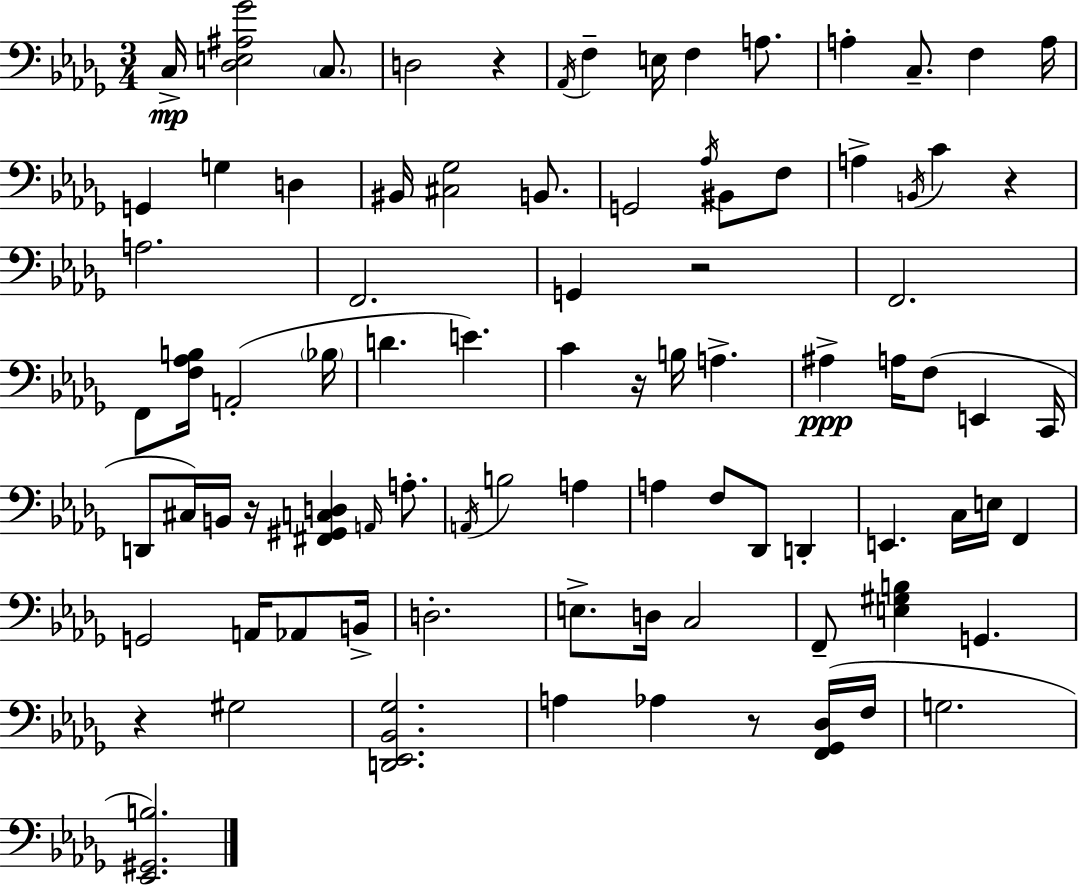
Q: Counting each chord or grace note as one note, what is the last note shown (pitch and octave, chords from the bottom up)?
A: [Eb2,G#2,B3]